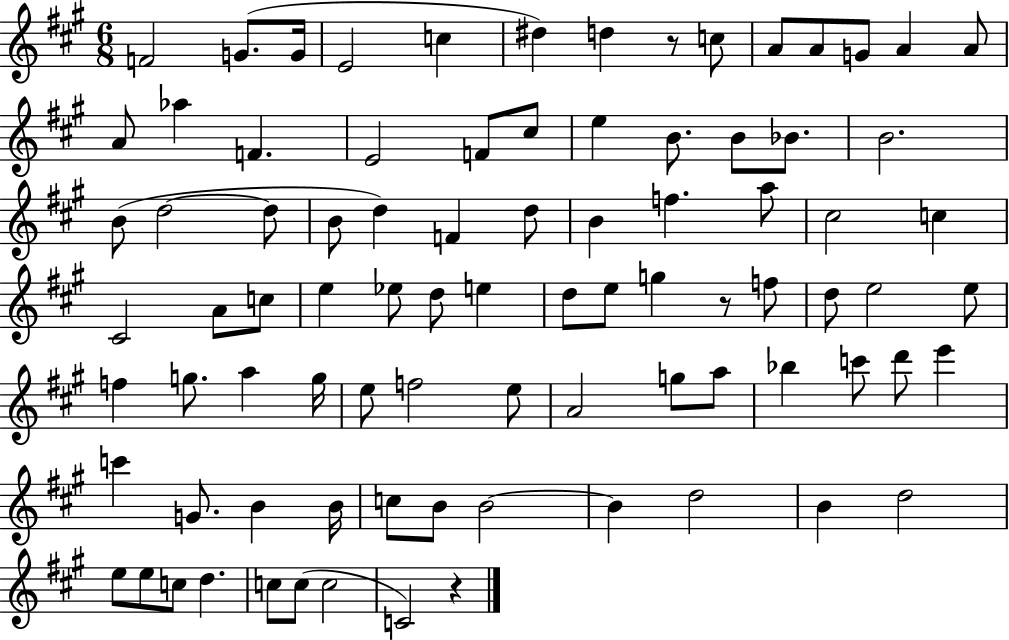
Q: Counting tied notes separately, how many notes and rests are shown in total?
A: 86